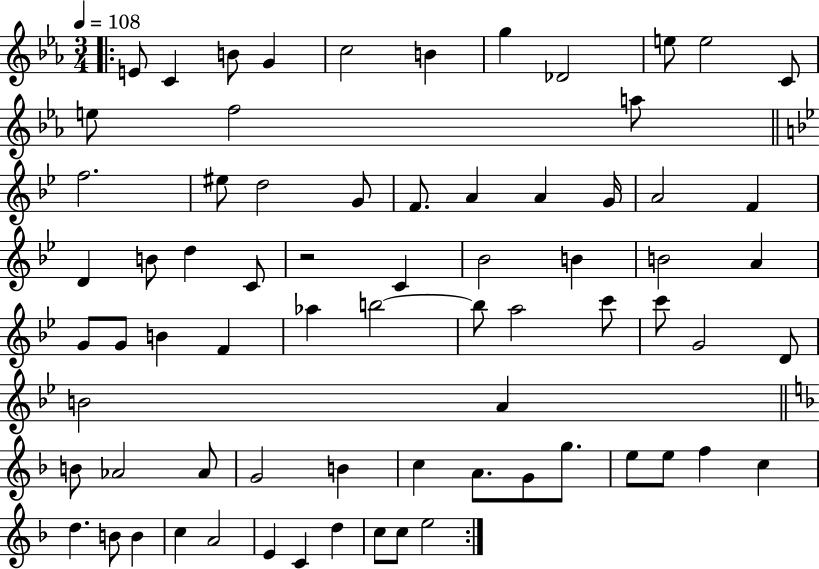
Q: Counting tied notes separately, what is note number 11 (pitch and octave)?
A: C4